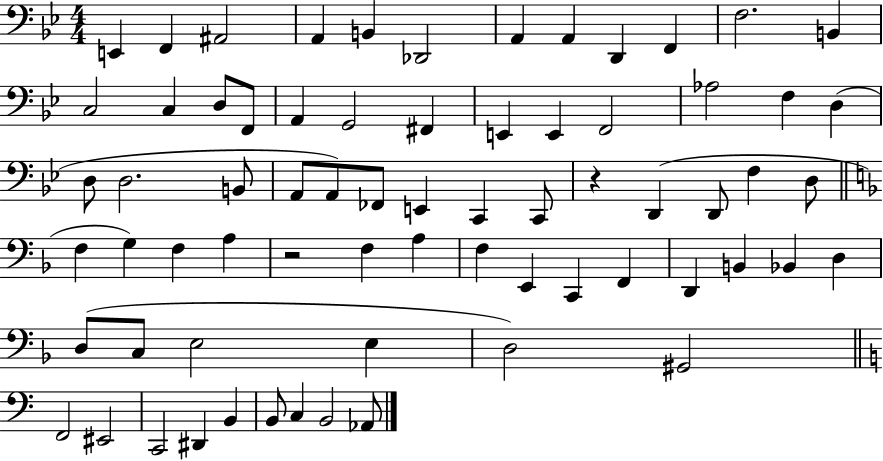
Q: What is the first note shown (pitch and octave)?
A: E2